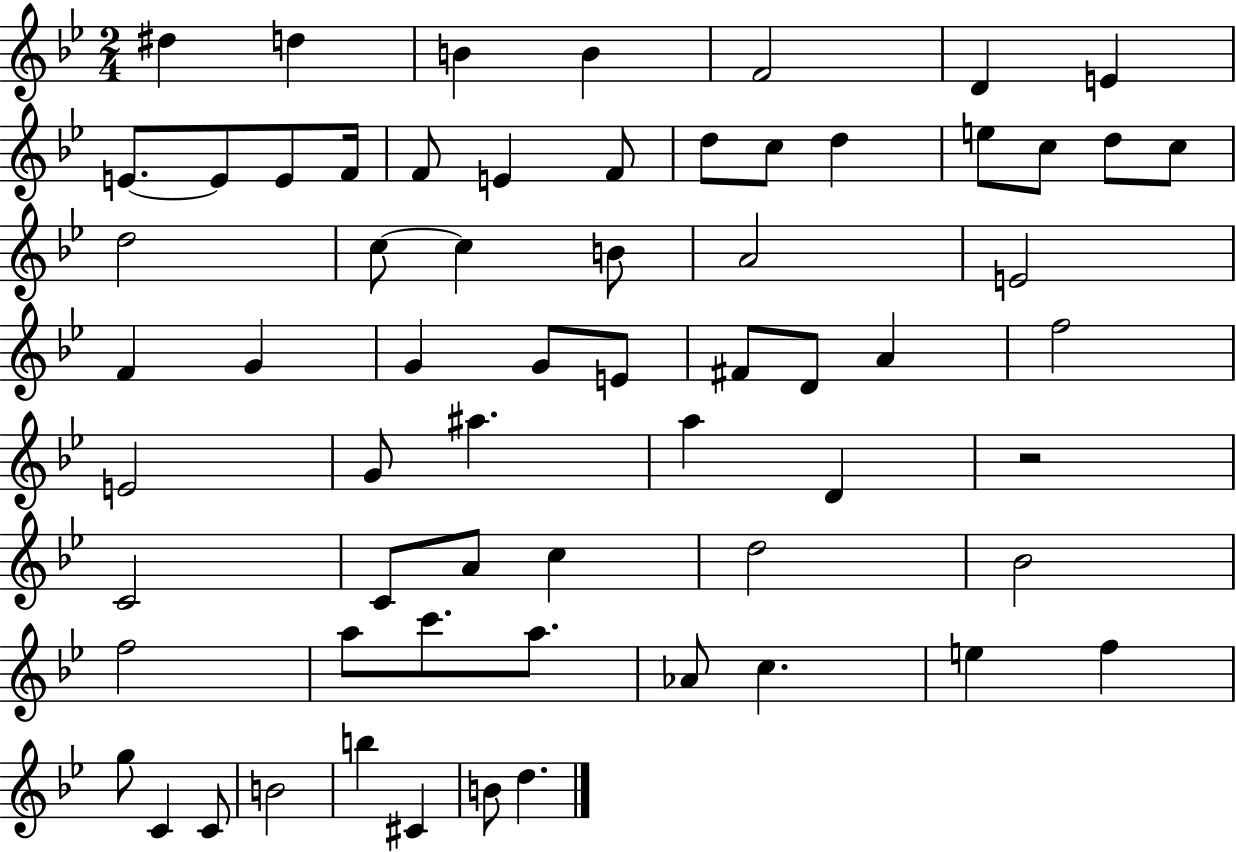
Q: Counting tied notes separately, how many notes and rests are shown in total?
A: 64